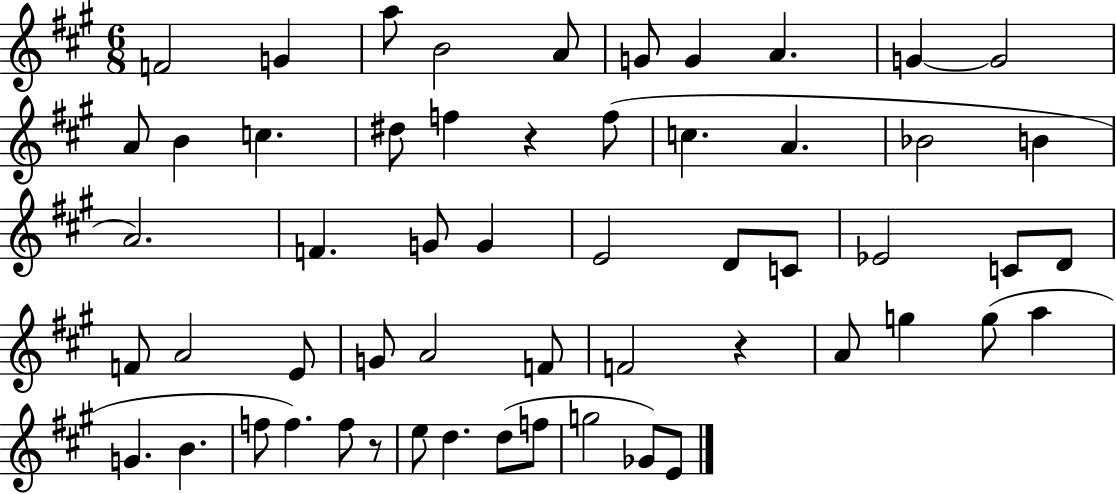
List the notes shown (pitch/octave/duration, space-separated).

F4/h G4/q A5/e B4/h A4/e G4/e G4/q A4/q. G4/q G4/h A4/e B4/q C5/q. D#5/e F5/q R/q F5/e C5/q. A4/q. Bb4/h B4/q A4/h. F4/q. G4/e G4/q E4/h D4/e C4/e Eb4/h C4/e D4/e F4/e A4/h E4/e G4/e A4/h F4/e F4/h R/q A4/e G5/q G5/e A5/q G4/q. B4/q. F5/e F5/q. F5/e R/e E5/e D5/q. D5/e F5/e G5/h Gb4/e E4/e